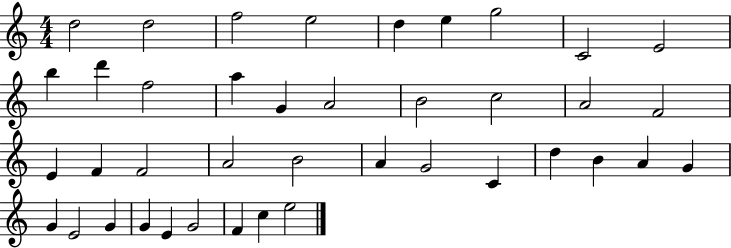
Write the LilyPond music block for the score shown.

{
  \clef treble
  \numericTimeSignature
  \time 4/4
  \key c \major
  d''2 d''2 | f''2 e''2 | d''4 e''4 g''2 | c'2 e'2 | \break b''4 d'''4 f''2 | a''4 g'4 a'2 | b'2 c''2 | a'2 f'2 | \break e'4 f'4 f'2 | a'2 b'2 | a'4 g'2 c'4 | d''4 b'4 a'4 g'4 | \break g'4 e'2 g'4 | g'4 e'4 g'2 | f'4 c''4 e''2 | \bar "|."
}